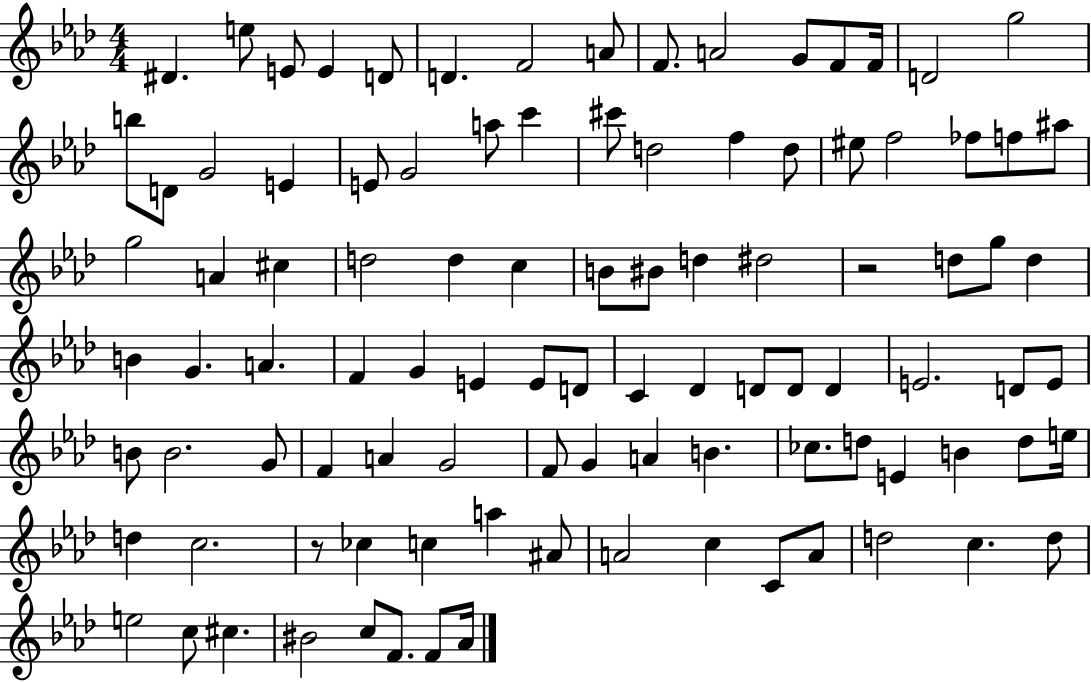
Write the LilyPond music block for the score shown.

{
  \clef treble
  \numericTimeSignature
  \time 4/4
  \key aes \major
  dis'4. e''8 e'8 e'4 d'8 | d'4. f'2 a'8 | f'8. a'2 g'8 f'8 f'16 | d'2 g''2 | \break b''8 d'8 g'2 e'4 | e'8 g'2 a''8 c'''4 | cis'''8 d''2 f''4 d''8 | eis''8 f''2 fes''8 f''8 ais''8 | \break g''2 a'4 cis''4 | d''2 d''4 c''4 | b'8 bis'8 d''4 dis''2 | r2 d''8 g''8 d''4 | \break b'4 g'4. a'4. | f'4 g'4 e'4 e'8 d'8 | c'4 des'4 d'8 d'8 d'4 | e'2. d'8 e'8 | \break b'8 b'2. g'8 | f'4 a'4 g'2 | f'8 g'4 a'4 b'4. | ces''8. d''8 e'4 b'4 d''8 e''16 | \break d''4 c''2. | r8 ces''4 c''4 a''4 ais'8 | a'2 c''4 c'8 a'8 | d''2 c''4. d''8 | \break e''2 c''8 cis''4. | bis'2 c''8 f'8. f'8 aes'16 | \bar "|."
}